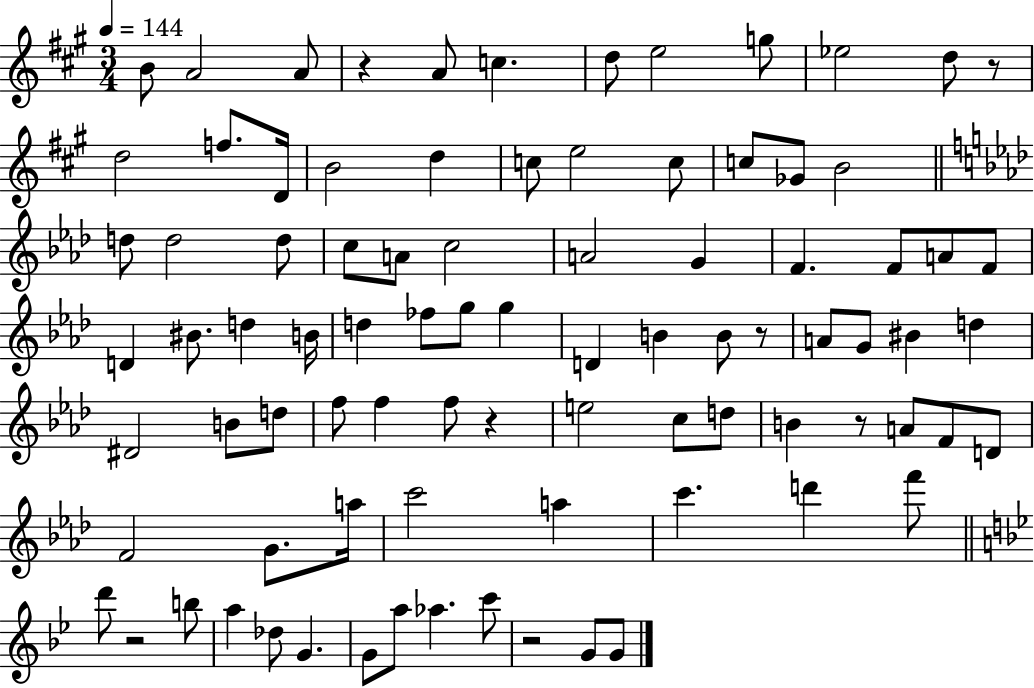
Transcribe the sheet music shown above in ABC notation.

X:1
T:
M:3/4
L:1/8
Q:1/4=144
K:A
B A4 A | z2 A =c3 | d e4 =g | _e4 d z |
d4 =f3/2 D/2 | B4 d2 | =c e4 =c | =c _G B4 ||
K:Ab
=d =d4 =d | c =A c4 | =A4 G2 | F3 F =A F |
=D2 ^B3/2 =d2 =B/2 | =d2 _f g g2 | =D2 =B2 =B z | =A G ^B2 =d2 |
^D4 =B =d | f f2 f z2 | =e4 c =d | =B2 z =A F =D |
F4 G3/2 =a/2 | c'4 =a2 | c'3 =d'2 f' ||
K:Gm
d' z4 =b | a2 _d G3 | G a _a3 c' | z4 G G |]